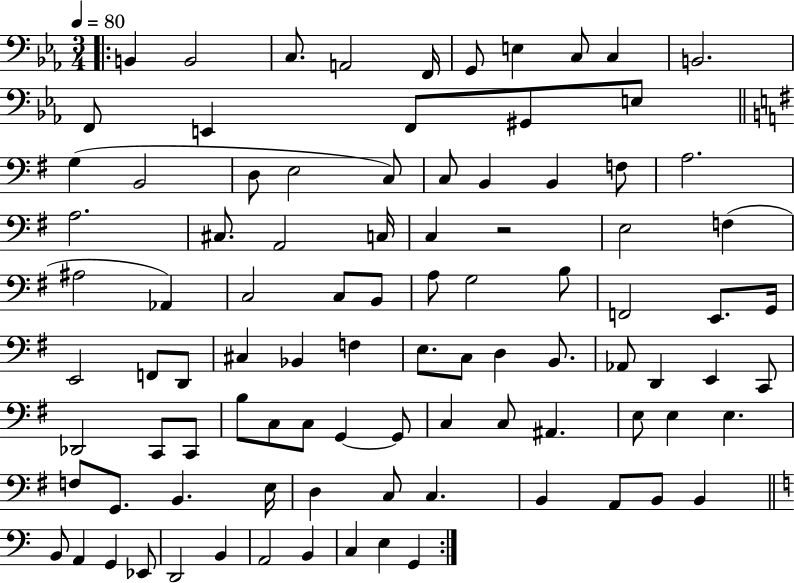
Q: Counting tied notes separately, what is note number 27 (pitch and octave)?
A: C#3